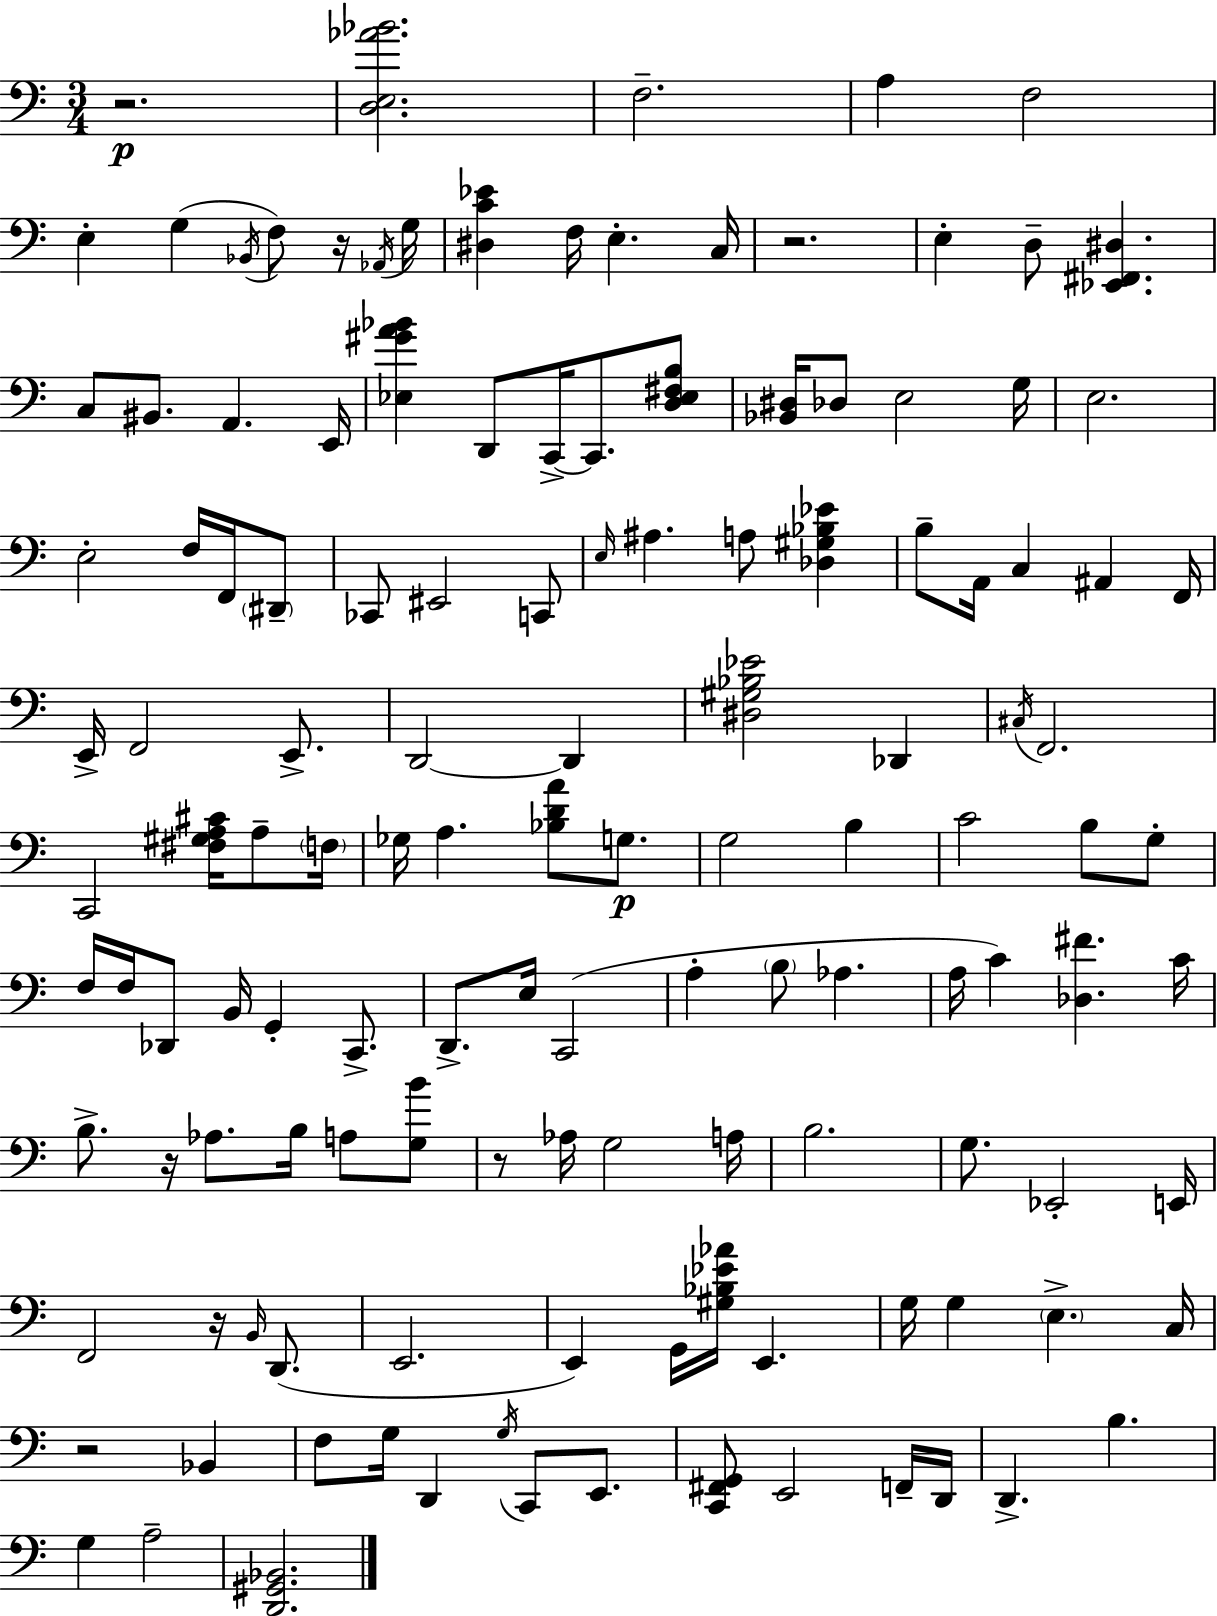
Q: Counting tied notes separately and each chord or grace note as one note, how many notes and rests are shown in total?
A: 132